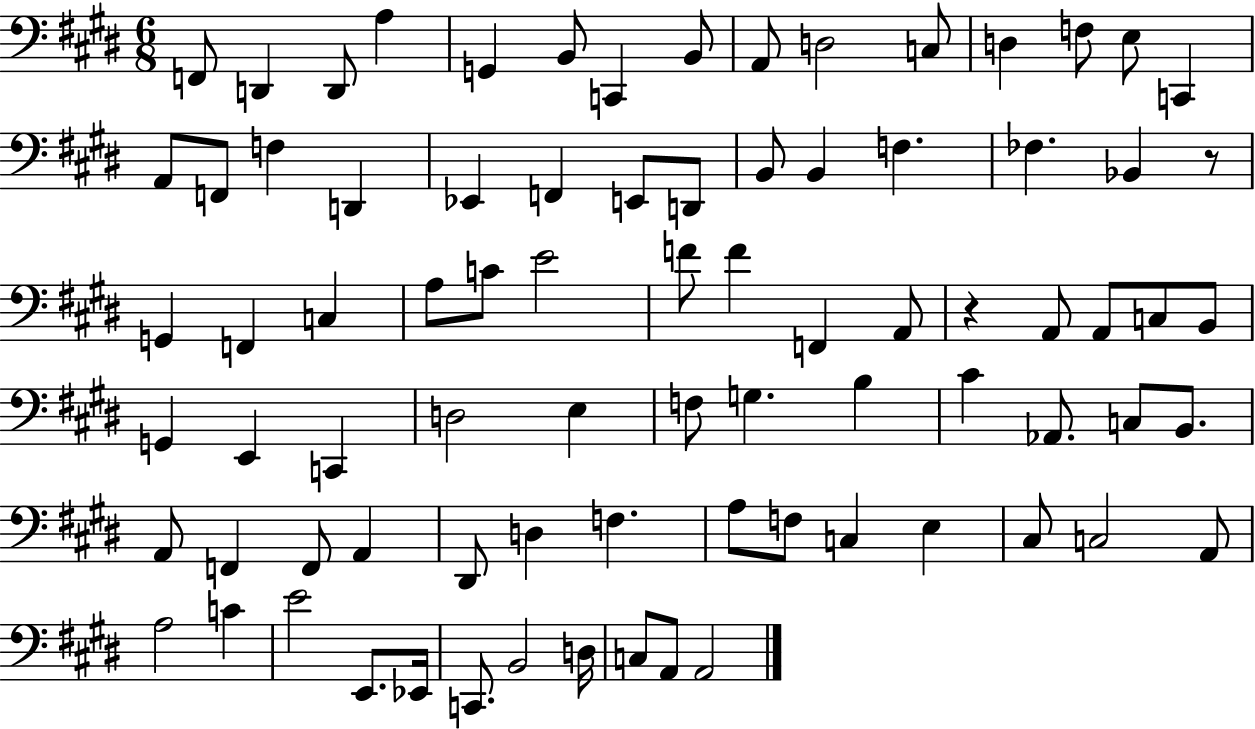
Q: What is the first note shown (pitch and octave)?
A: F2